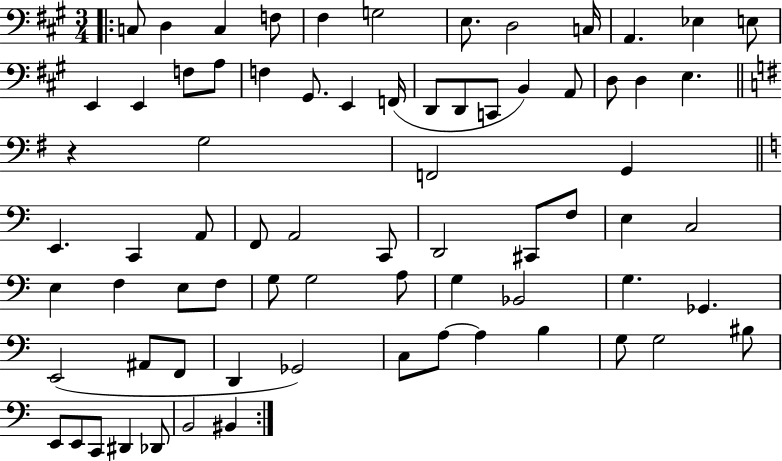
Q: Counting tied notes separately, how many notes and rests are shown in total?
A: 73